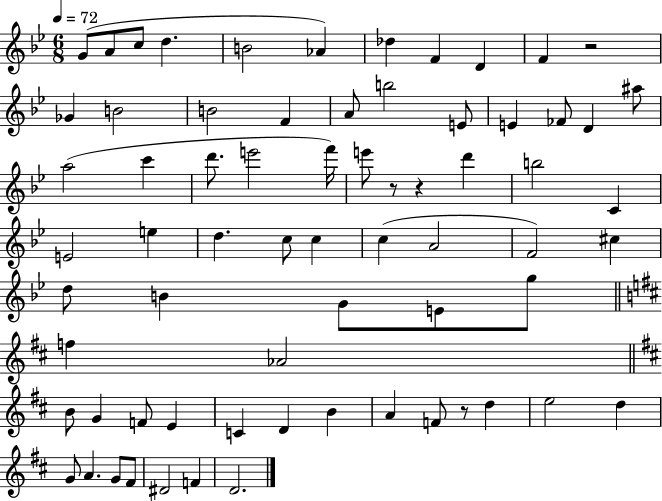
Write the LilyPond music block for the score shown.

{
  \clef treble
  \numericTimeSignature
  \time 6/8
  \key bes \major
  \tempo 4 = 72
  g'8( a'8 c''8 d''4. | b'2 aes'4) | des''4 f'4 d'4 | f'4 r2 | \break ges'4 b'2 | b'2 f'4 | a'8 b''2 e'8 | e'4 fes'8 d'4 ais''8 | \break a''2( c'''4 | d'''8. e'''2 f'''16) | e'''8 r8 r4 d'''4 | b''2 c'4 | \break e'2 e''4 | d''4. c''8 c''4 | c''4( a'2 | f'2) cis''4 | \break d''8 b'4 g'8 e'8 g''8 | \bar "||" \break \key d \major f''4 aes'2 | \bar "||" \break \key d \major b'8 g'4 f'8 e'4 | c'4 d'4 b'4 | a'4 f'8 r8 d''4 | e''2 d''4 | \break g'8 a'4. g'8 fis'8 | dis'2 f'4 | d'2. | \bar "|."
}